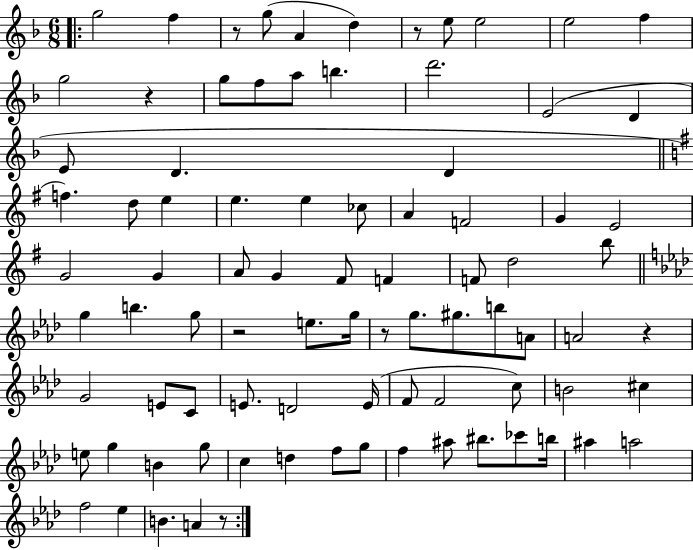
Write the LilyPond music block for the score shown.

{
  \clef treble
  \numericTimeSignature
  \time 6/8
  \key f \major
  \repeat volta 2 { \bar ".|:" g''2 f''4 | r8 g''8( a'4 d''4) | r8 e''8 e''2 | e''2 f''4 | \break g''2 r4 | g''8 f''8 a''8 b''4. | d'''2. | e'2( d'4 | \break e'8 d'4. d'4 | \bar "||" \break \key g \major f''4.) d''8 e''4 | e''4. e''4 ces''8 | a'4 f'2 | g'4 e'2 | \break g'2 g'4 | a'8 g'4 fis'8 f'4 | f'8 d''2 b''8 | \bar "||" \break \key aes \major g''4 b''4. g''8 | r2 e''8. g''16 | r8 g''8. gis''8. b''8 a'8 | a'2 r4 | \break g'2 e'8 c'8 | e'8. d'2 e'16( | f'8 f'2 c''8) | b'2 cis''4 | \break e''8 g''4 b'4 g''8 | c''4 d''4 f''8 g''8 | f''4 ais''8 bis''8. ces'''8 b''16 | ais''4 a''2 | \break f''2 ees''4 | b'4. a'4 r8 | }
}